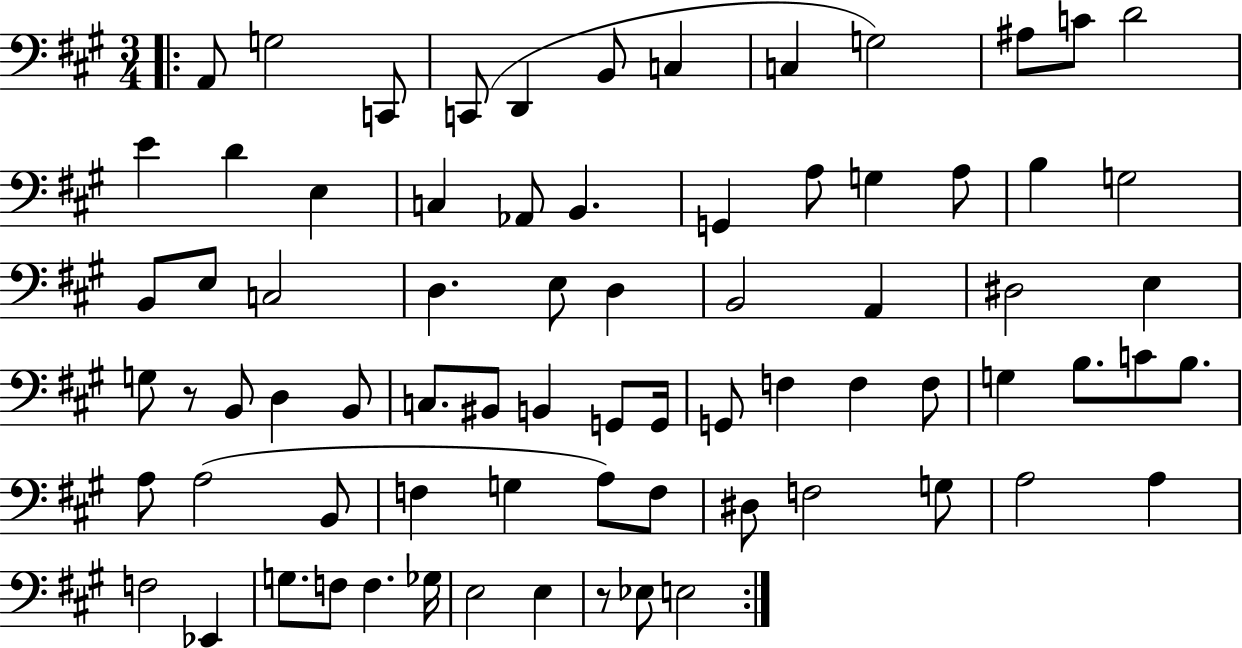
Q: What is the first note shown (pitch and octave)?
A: A2